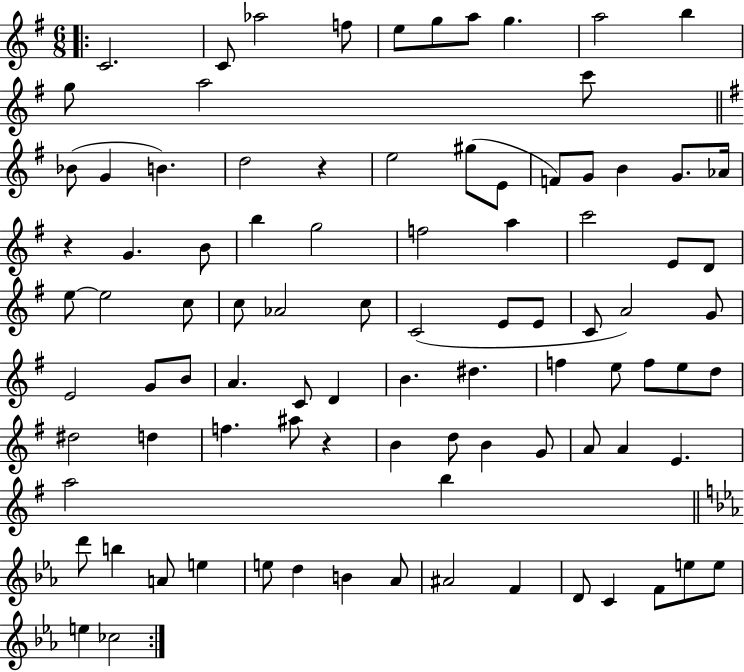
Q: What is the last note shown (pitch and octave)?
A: Cb5